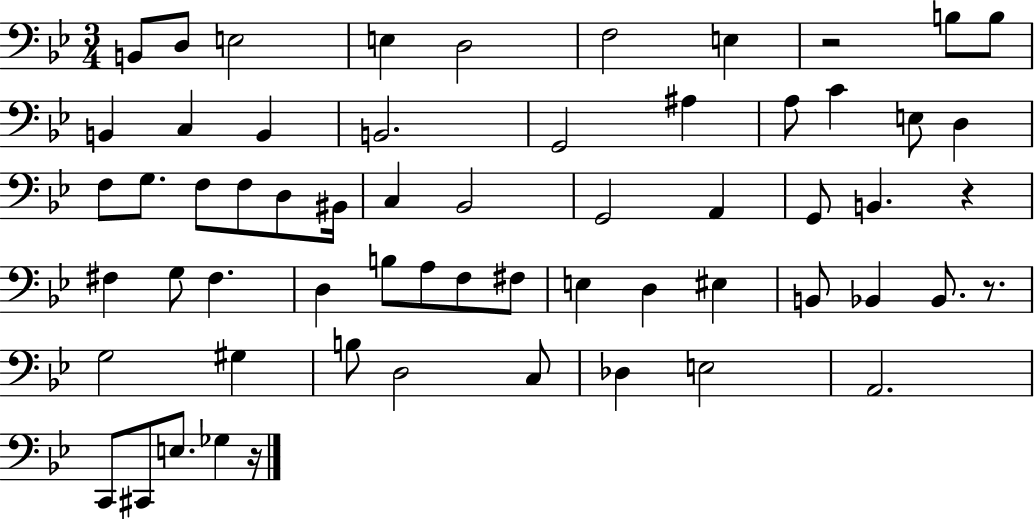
B2/e D3/e E3/h E3/q D3/h F3/h E3/q R/h B3/e B3/e B2/q C3/q B2/q B2/h. G2/h A#3/q A3/e C4/q E3/e D3/q F3/e G3/e. F3/e F3/e D3/e B#2/s C3/q Bb2/h G2/h A2/q G2/e B2/q. R/q F#3/q G3/e F#3/q. D3/q B3/e A3/e F3/e F#3/e E3/q D3/q E#3/q B2/e Bb2/q Bb2/e. R/e. G3/h G#3/q B3/e D3/h C3/e Db3/q E3/h A2/h. C2/e C#2/e E3/e. Gb3/q R/s